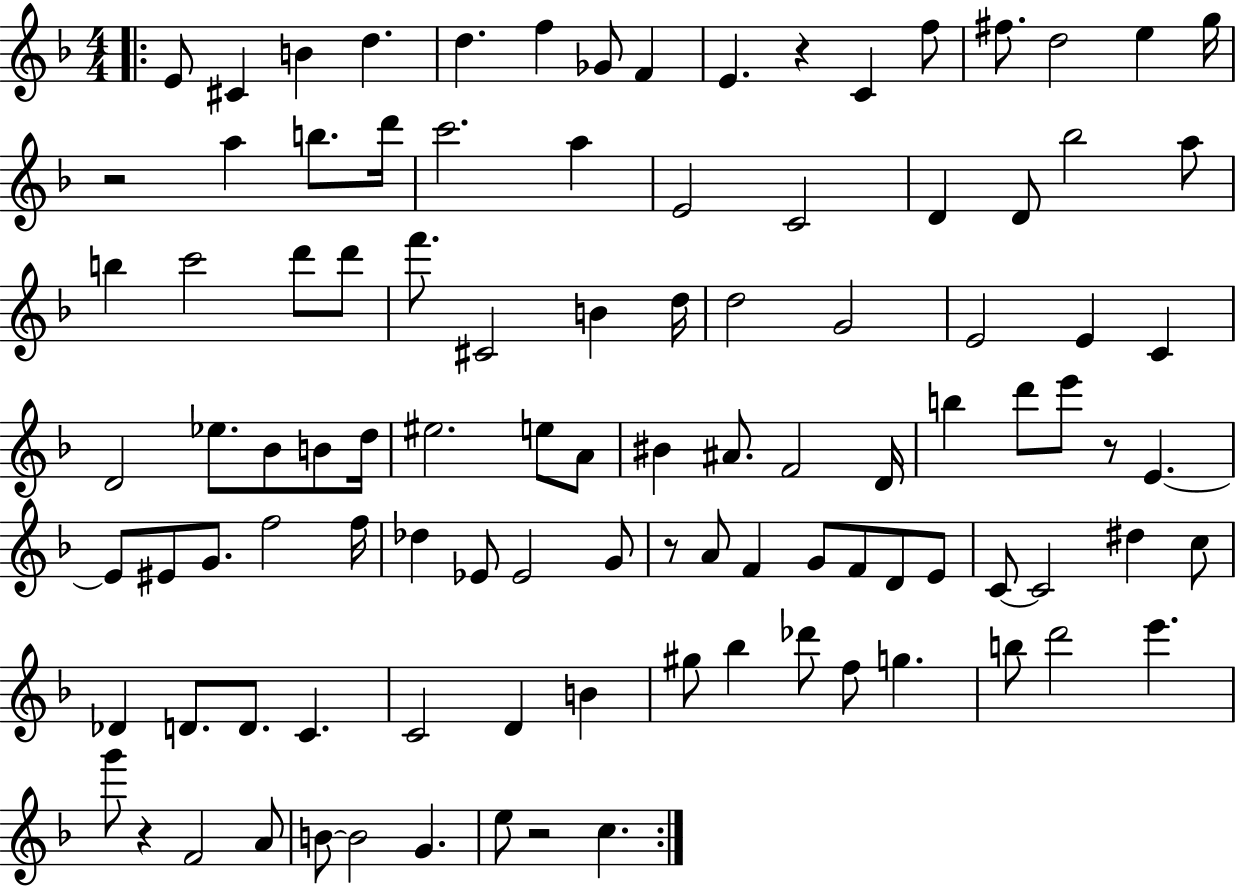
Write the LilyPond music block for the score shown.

{
  \clef treble
  \numericTimeSignature
  \time 4/4
  \key f \major
  \repeat volta 2 { \bar ".|:" e'8 cis'4 b'4 d''4. | d''4. f''4 ges'8 f'4 | e'4. r4 c'4 f''8 | fis''8. d''2 e''4 g''16 | \break r2 a''4 b''8. d'''16 | c'''2. a''4 | e'2 c'2 | d'4 d'8 bes''2 a''8 | \break b''4 c'''2 d'''8 d'''8 | f'''8. cis'2 b'4 d''16 | d''2 g'2 | e'2 e'4 c'4 | \break d'2 ees''8. bes'8 b'8 d''16 | eis''2. e''8 a'8 | bis'4 ais'8. f'2 d'16 | b''4 d'''8 e'''8 r8 e'4.~ | \break e'8 eis'8 g'8. f''2 f''16 | des''4 ees'8 ees'2 g'8 | r8 a'8 f'4 g'8 f'8 d'8 e'8 | c'8~ c'2 dis''4 c''8 | \break des'4 d'8. d'8. c'4. | c'2 d'4 b'4 | gis''8 bes''4 des'''8 f''8 g''4. | b''8 d'''2 e'''4. | \break g'''8 r4 f'2 a'8 | b'8~ b'2 g'4. | e''8 r2 c''4. | }
}